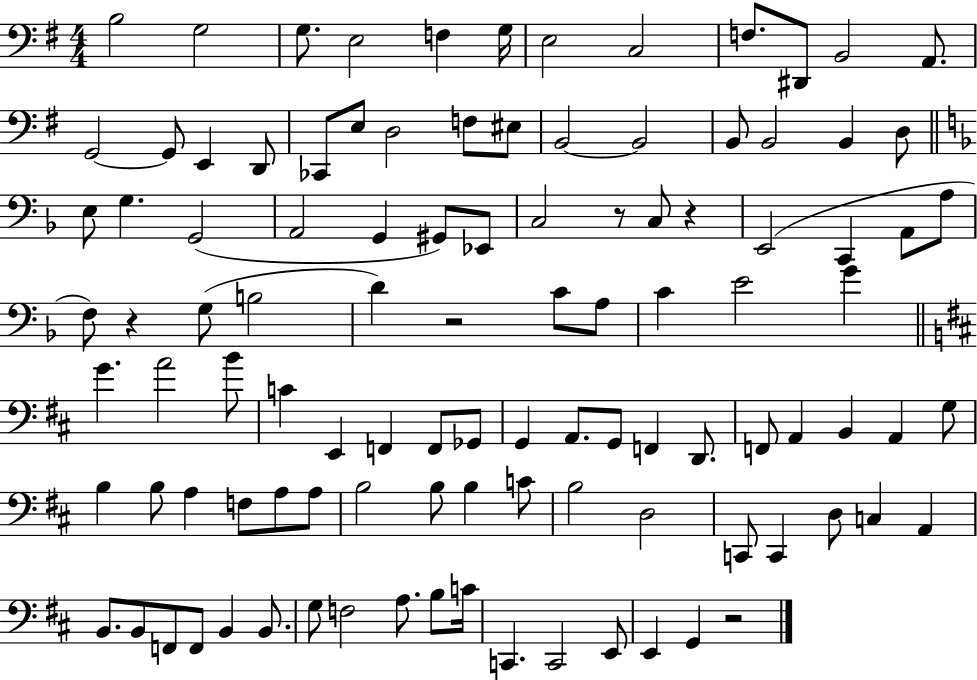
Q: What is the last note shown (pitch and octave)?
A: G2